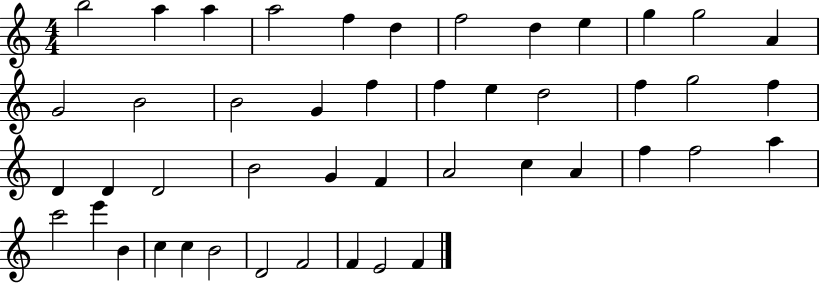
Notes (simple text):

B5/h A5/q A5/q A5/h F5/q D5/q F5/h D5/q E5/q G5/q G5/h A4/q G4/h B4/h B4/h G4/q F5/q F5/q E5/q D5/h F5/q G5/h F5/q D4/q D4/q D4/h B4/h G4/q F4/q A4/h C5/q A4/q F5/q F5/h A5/q C6/h E6/q B4/q C5/q C5/q B4/h D4/h F4/h F4/q E4/h F4/q